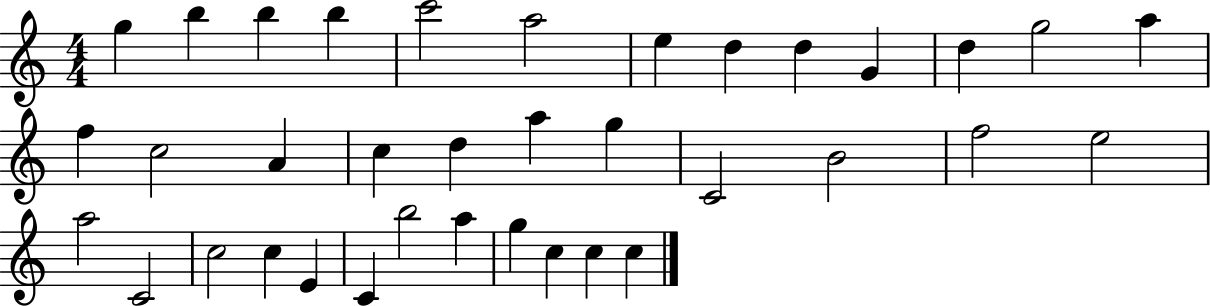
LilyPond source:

{
  \clef treble
  \numericTimeSignature
  \time 4/4
  \key c \major
  g''4 b''4 b''4 b''4 | c'''2 a''2 | e''4 d''4 d''4 g'4 | d''4 g''2 a''4 | \break f''4 c''2 a'4 | c''4 d''4 a''4 g''4 | c'2 b'2 | f''2 e''2 | \break a''2 c'2 | c''2 c''4 e'4 | c'4 b''2 a''4 | g''4 c''4 c''4 c''4 | \break \bar "|."
}